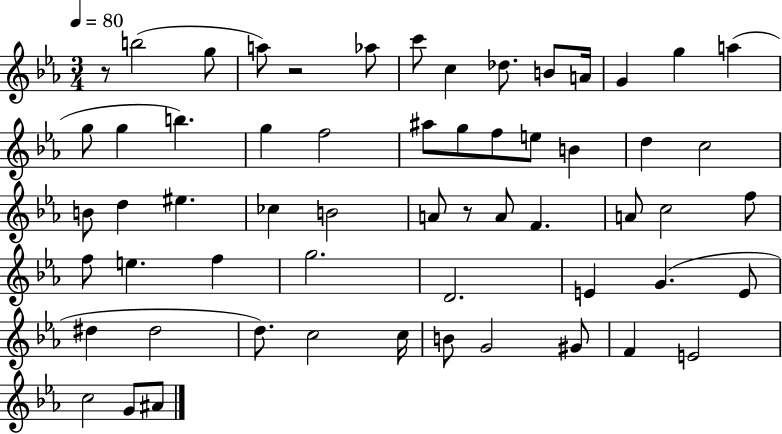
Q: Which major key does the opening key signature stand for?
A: Eb major